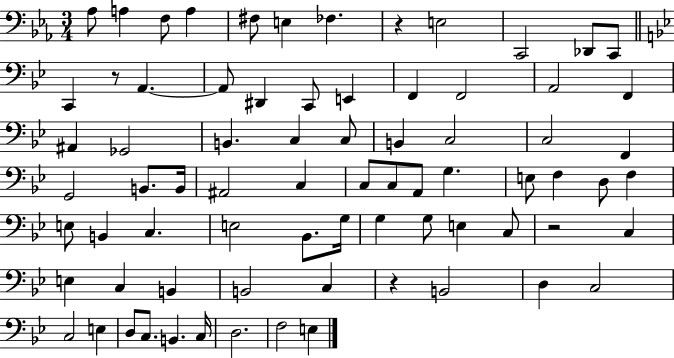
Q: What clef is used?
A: bass